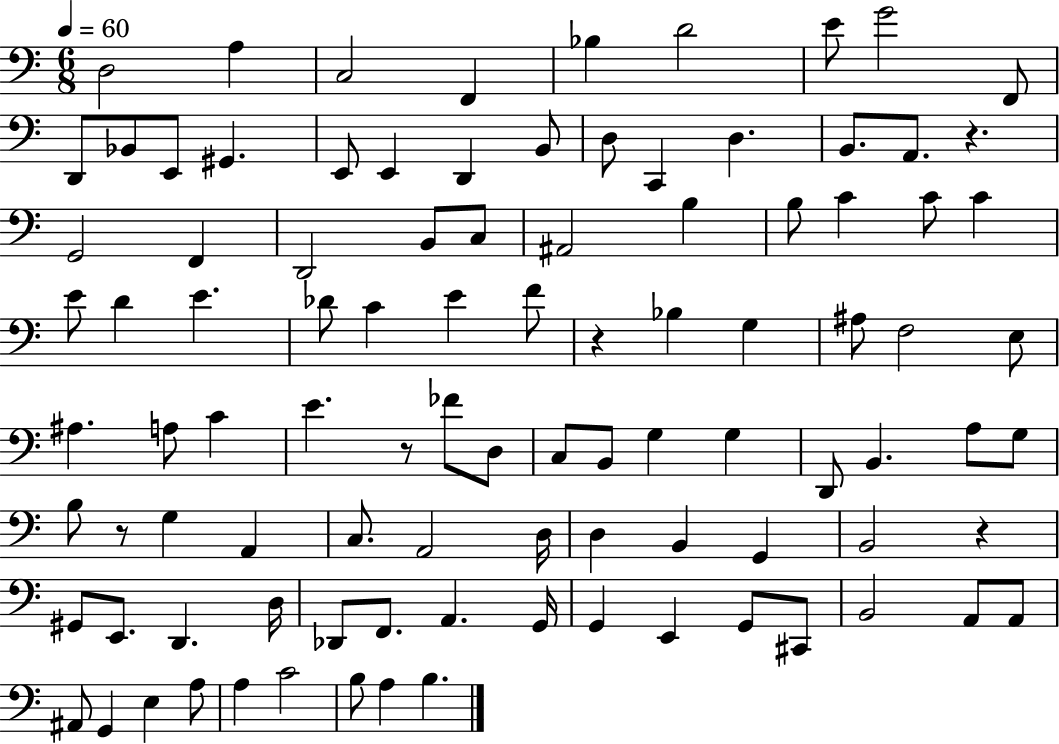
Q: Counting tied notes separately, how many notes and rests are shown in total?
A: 98